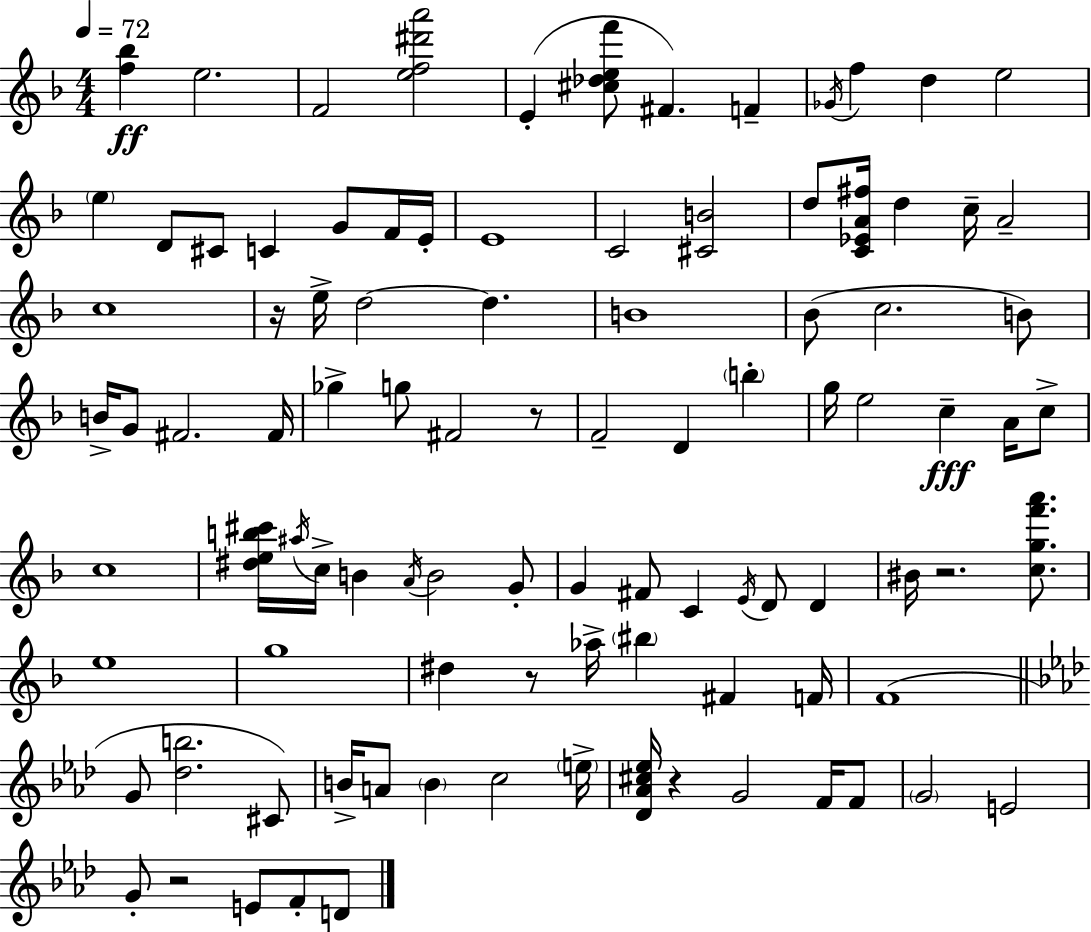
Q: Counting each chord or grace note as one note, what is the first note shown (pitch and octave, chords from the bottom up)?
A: [F5,Bb5]